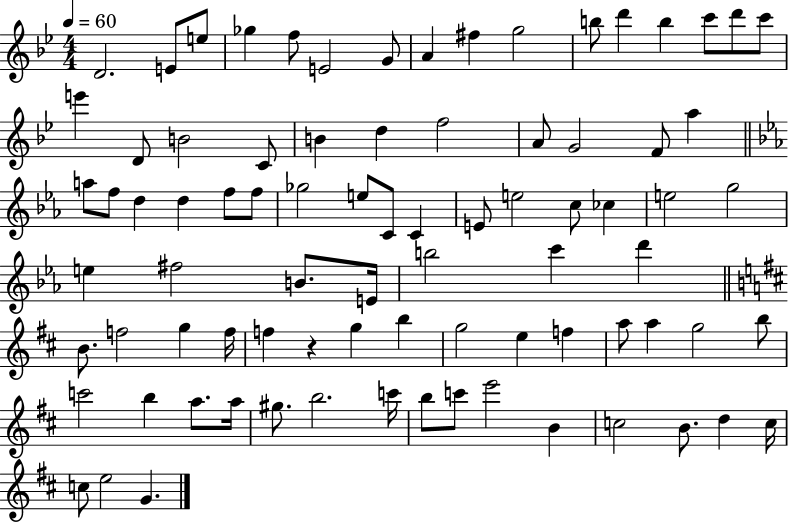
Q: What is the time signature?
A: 4/4